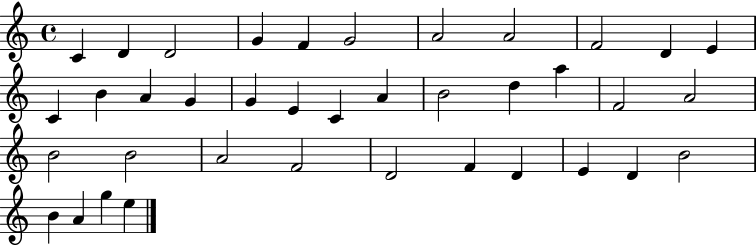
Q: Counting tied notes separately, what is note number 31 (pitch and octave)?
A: D4